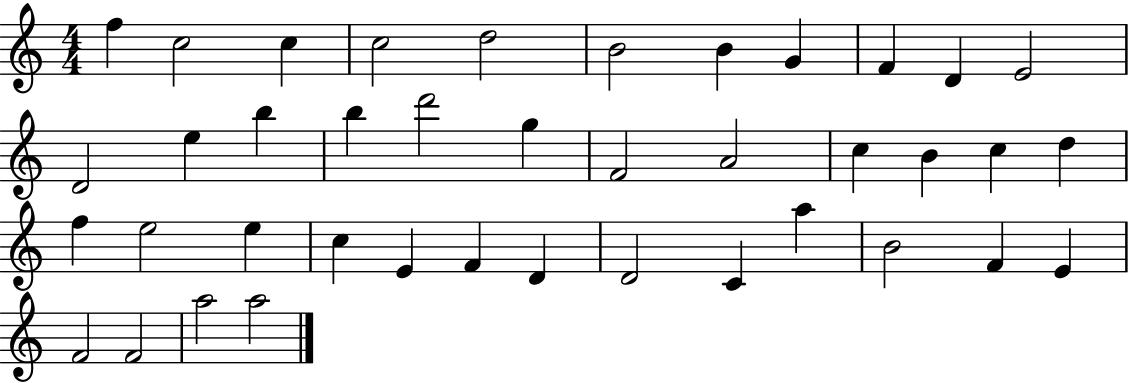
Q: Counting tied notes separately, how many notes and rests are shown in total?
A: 40